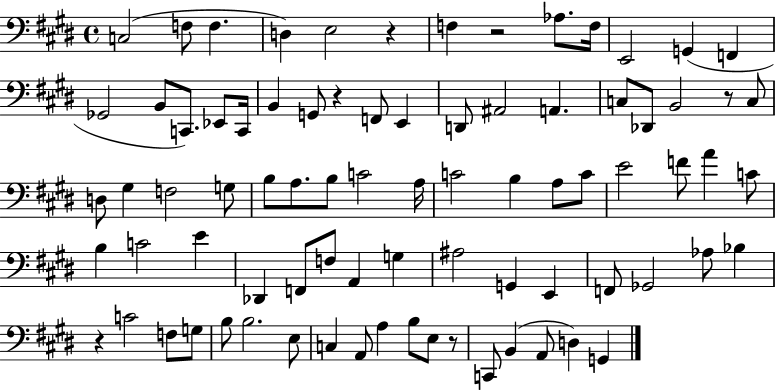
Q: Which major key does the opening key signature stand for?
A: E major